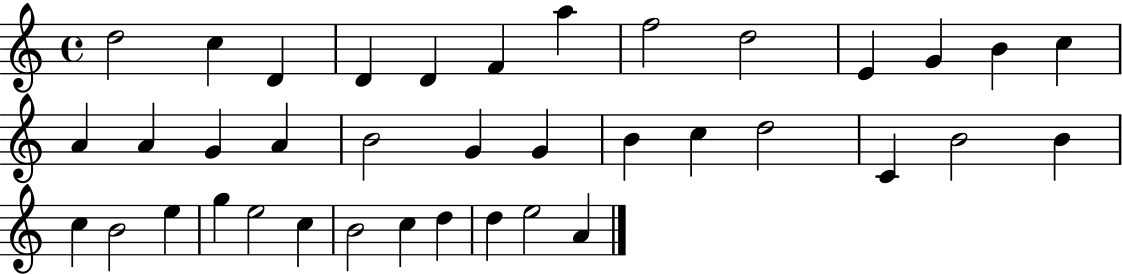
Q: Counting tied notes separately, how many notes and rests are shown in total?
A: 38